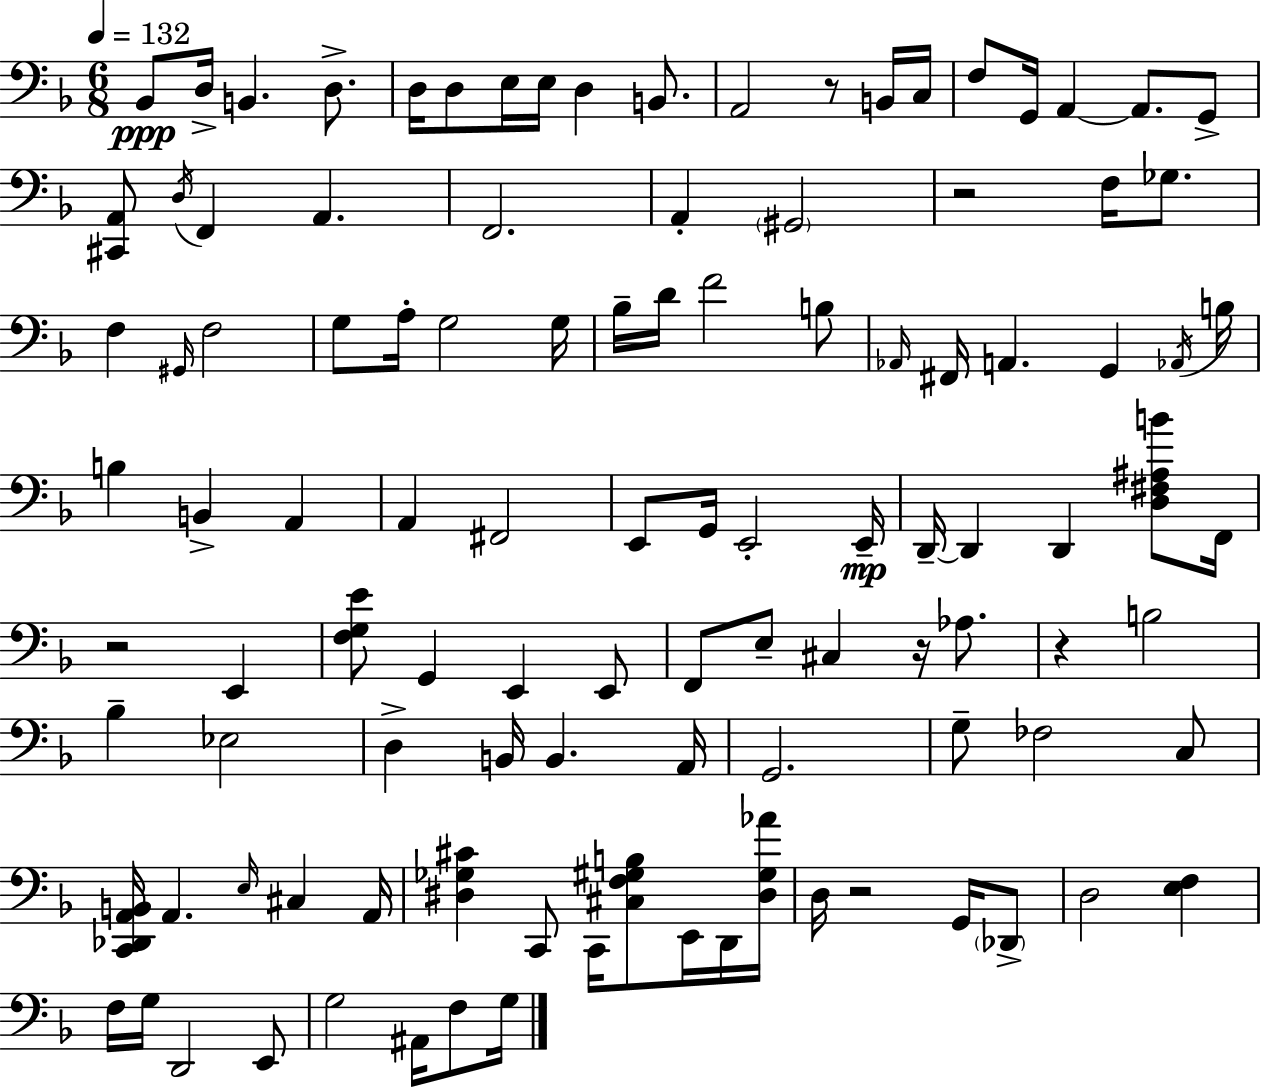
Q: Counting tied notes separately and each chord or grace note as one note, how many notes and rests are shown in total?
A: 109